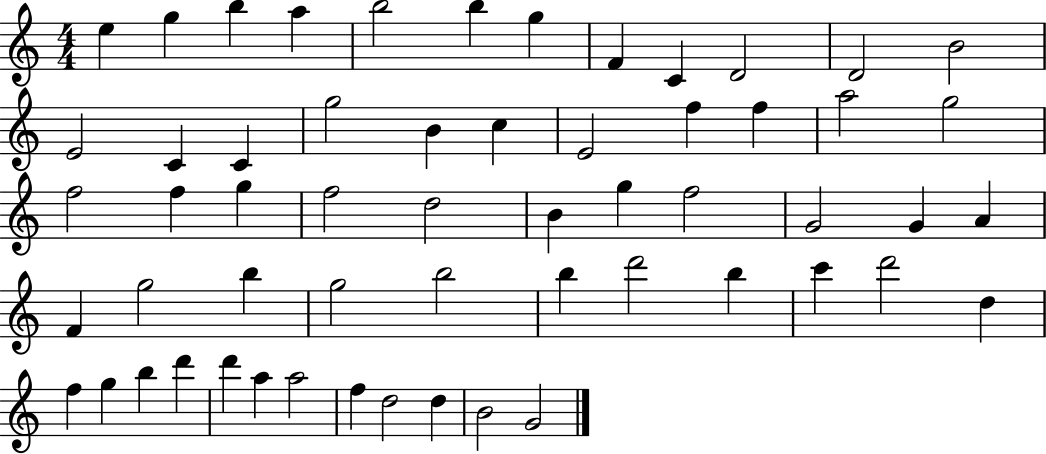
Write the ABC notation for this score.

X:1
T:
M:4/4
L:1/8
K:C
e2 g2 b2 a2 | b4 b2 g2 | F2 C2 D4 | D4 B4 |
E4 C2 C2 | g4 B2 c2 | E4 f2 f2 | a4 g4 |
f4 f2 g2 | f4 d4 | B2 g2 f4 | G4 G2 A2 |
F2 g4 b2 | g4 b4 | b2 d'4 b2 | c'2 d'4 d2 |
f2 g2 b2 d'2 | d'2 a2 a4 | f2 d4 d2 | B4 G4 |]